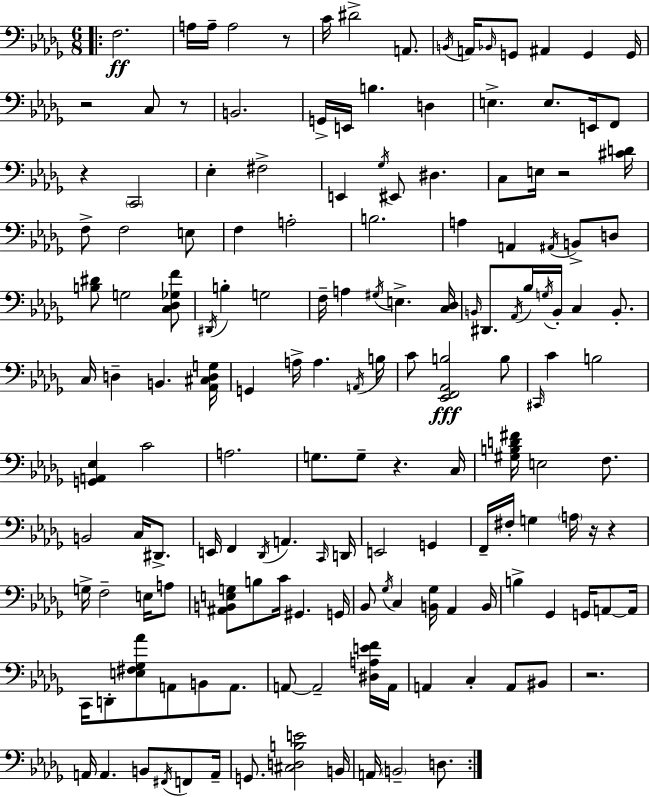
X:1
T:
M:6/8
L:1/8
K:Bbm clef=bass
|: !ff!F,6 | =A,/2 !tenuto!=A,/2 =A,4 z | C/2 !accent!^D4 =A,,3/2 | {/=B,,/2} =A,,/2 {_B,,/2} =G,, ^A,,2 =G,,2 =G,,/2 |
z4 C, z | =B,,6 | !accent!=G,,/2 =E,,/2 =B,3 =D,2 | !accent!=E,3 =E,3/2 =E,,/2 F,, |
z2 C,,4 | .E,2 !accent!^F,4 | =E,,2 {/G,/2} ^E,, ^D,3 | C, =E,/2 z4 [^C=D]/2 |
!accent!F, F,4 =E, | F,2 .=A,4 | =B,6 | =A,2 =A,,2 {/^A,,/2} !accent!=B,, =D, |
[=B,^D] =G,4 [C,_D,_G,F] | {/^D,,/2} .=B,2 =G,4 | !tenuto!F,/2 =A,2 {/^G,/2} !accent!=E,3 [C,D,]/2 | {=B,,/2} ^D,,3/2 {/A,,/2} _B,/2 {/=G,/2} .=B,,/2 C,2 .=B,,3/2 |
C,/2 !tenuto!=D,2 =B,,3 [A,,^C,=D,=G,]/2 | =G,,2 !accent!=A,/2 =A,3 {/=A,,/2} =B,/2 | C !fff![E,,F,,A,,=B,]4 =B, | {^C,,/2} =C2 =B,4 |
[=G,,=A,,E,]2 C4 | =A,6 | =G,3/2 !tenuto!=G, z3 C,/2 | [^G,=B,=D^F]/2 =E,4 =F,3/2 |
=B,,4 C,/2 !accent!^D,,3/2 | =E,,/2 F,,2 {/D,,/2} =A,,3 {C,,/2} =D,,/2 | =E,,4 =G,,2 | !tenuto!F,,/2 .^F,/2 =G,2 =A,/2 z/2 z2 |
!accent!=G,/2 !tenuto!F,4 =E,/2 =A, | [^A,,=B,,=E,=G,] =B, C/2 ^G,,3 =G,,/2 | B,, {/G,/2} C,2 [=B,,G,]/2 A,,2 =B,,/2 | !accent!=B,2 G,,2 =G,,/2 =A,,- =A,,/2 |
C,,/2 .=D,, [=E,^F,G,A] =A,, =B,, =A,,3/2 | =A,,- !tenuto!=A,,4 [^D,=A,=EF]/2 =A,,/2 | =A,,2 .C,2 =A,, ^B,, | z6 |
=A,,/2 =A,,3 =B,, {/^F,,/2} =F,, !tenuto!=A,,/2 | =G,,3/2 [^C,=D,=B,=E]4 =B,,/2 | =A,,/2 !tenuto!=B,,4 =D,3/2 :|